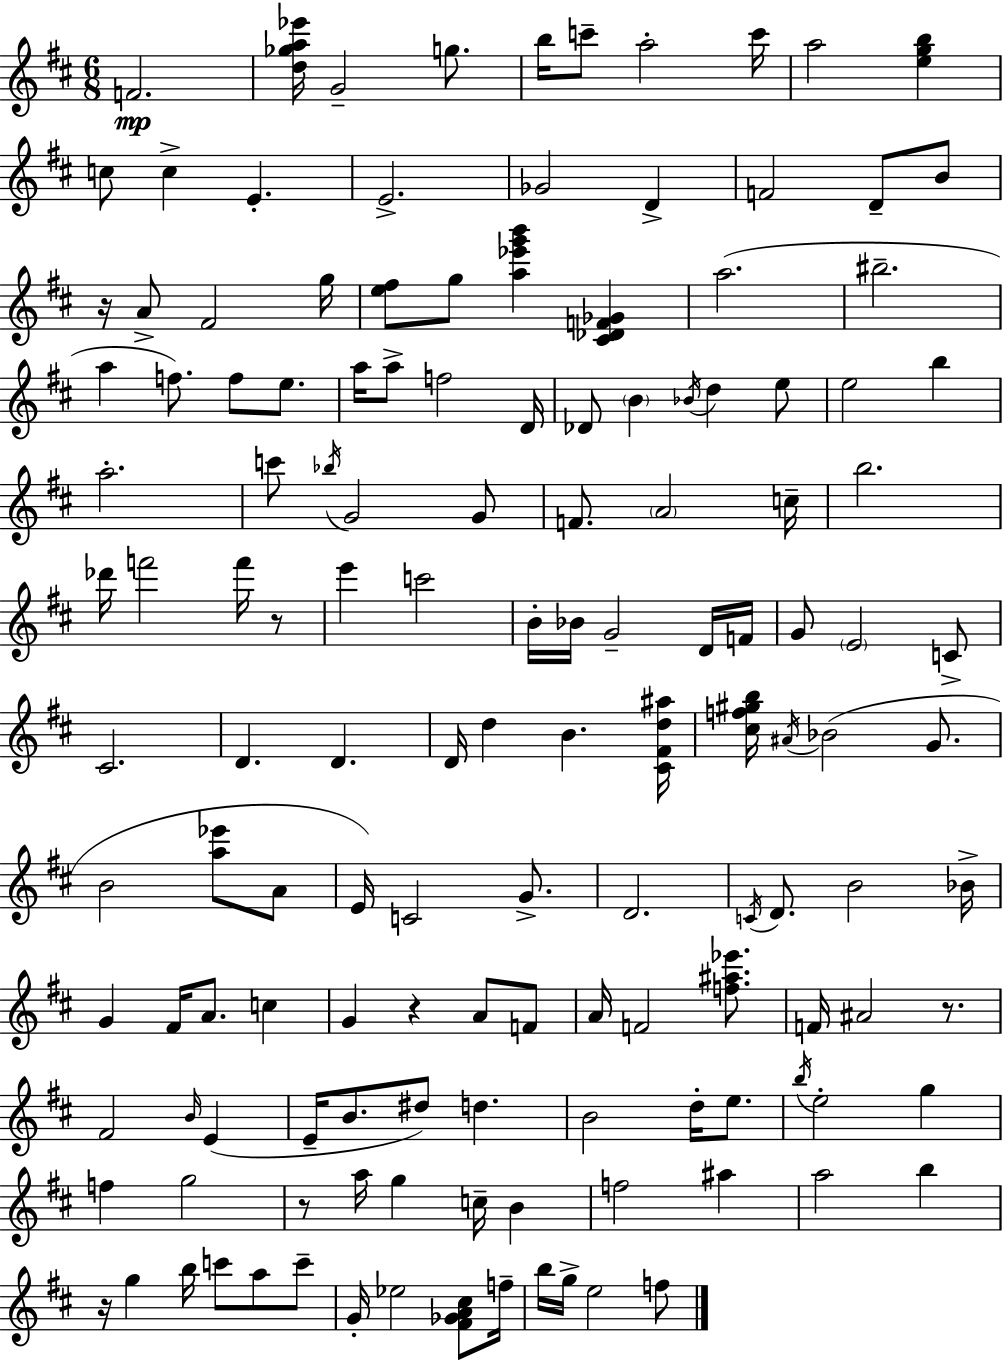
F4/h. [D5,Gb5,A5,Eb6]/s G4/h G5/e. B5/s C6/e A5/h C6/s A5/h [E5,G5,B5]/q C5/e C5/q E4/q. E4/h. Gb4/h D4/q F4/h D4/e B4/e R/s A4/e F#4/h G5/s [E5,F#5]/e G5/e [A5,Eb6,G6,B6]/q [C#4,Db4,F4,Gb4]/q A5/h. B#5/h. A5/q F5/e. F5/e E5/e. A5/s A5/e F5/h D4/s Db4/e B4/q {Bb4/s} D5/q E5/e E5/h B5/q A5/h. C6/e {Bb5/s} G4/h G4/e F4/e. A4/h C5/s B5/h. Db6/s F6/h F6/s R/e E6/q C6/h B4/s Bb4/s G4/h D4/s F4/s G4/e E4/h C4/e C#4/h. D4/q. D4/q. D4/s D5/q B4/q. [C#4,F#4,D5,A#5]/s [C#5,F5,G#5,B5]/s {A#4/s} Bb4/h G4/e. B4/h [A5,Eb6]/e A4/e E4/s C4/h G4/e. D4/h. {C4/s} D4/e. B4/h Bb4/s G4/q F#4/s A4/e. C5/q G4/q R/q A4/e F4/e A4/s F4/h [F5,A#5,Eb6]/e. F4/s A#4/h R/e. F#4/h {B4/s} E4/q E4/s B4/e. D#5/e D5/q. B4/h D5/s E5/e. {B5/s} E5/h G5/q F5/q G5/h R/e A5/s G5/q C5/s B4/q F5/h A#5/q A5/h B5/q R/s G5/q B5/s C6/e A5/e C6/e G4/s Eb5/h [F#4,Gb4,A4,C#5]/e F5/s B5/s G5/s E5/h F5/e